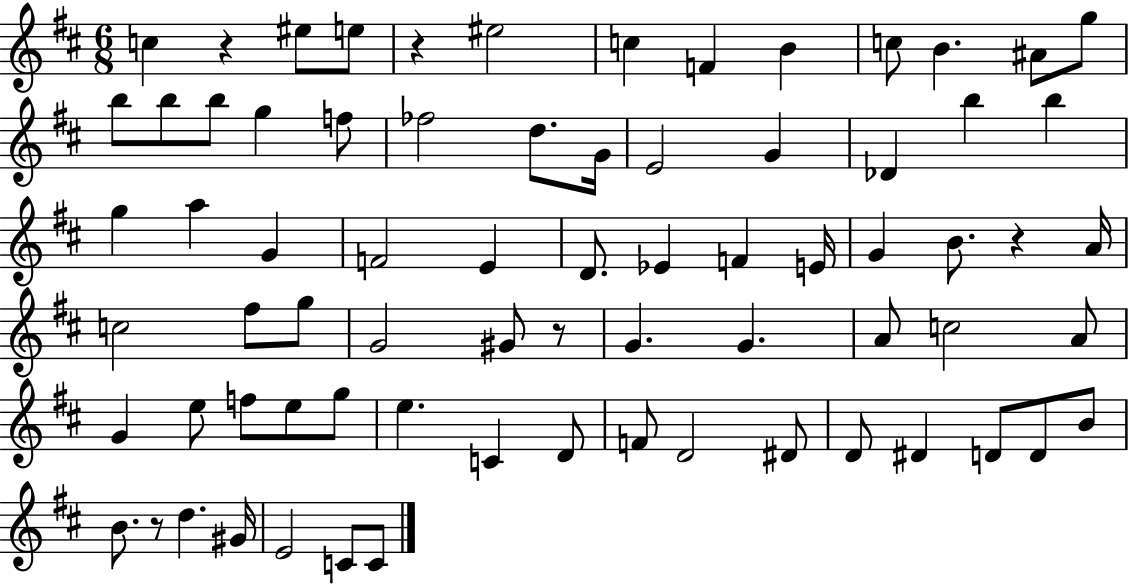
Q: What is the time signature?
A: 6/8